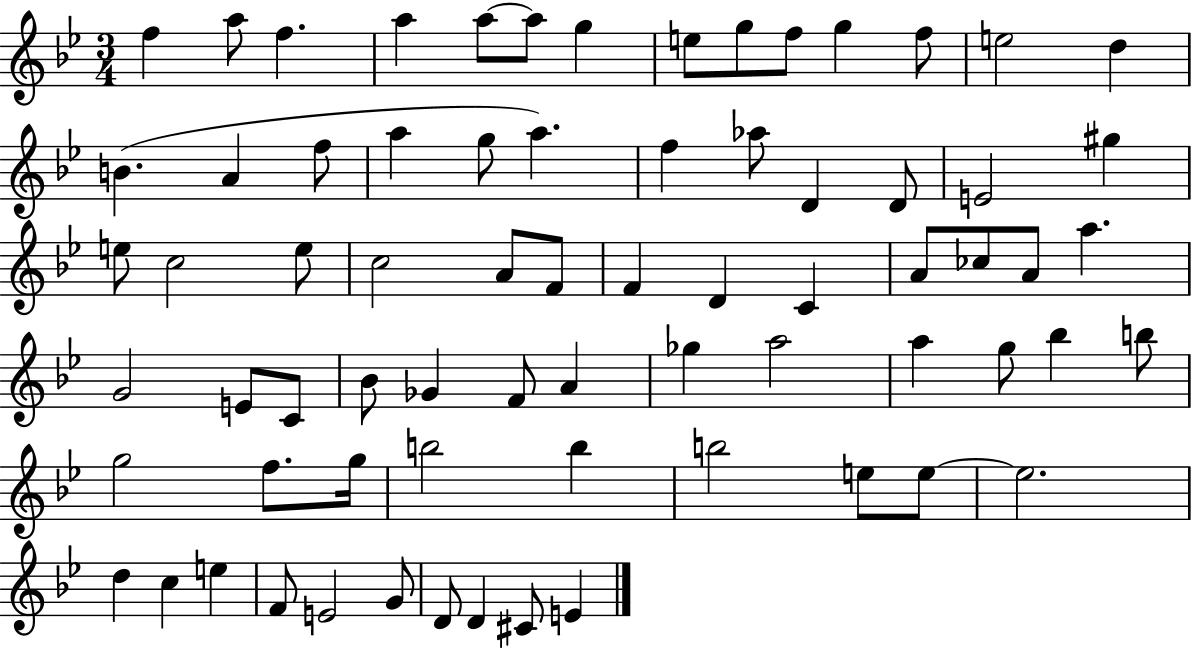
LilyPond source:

{
  \clef treble
  \numericTimeSignature
  \time 3/4
  \key bes \major
  f''4 a''8 f''4. | a''4 a''8~ a''8 g''4 | e''8 g''8 f''8 g''4 f''8 | e''2 d''4 | \break b'4.( a'4 f''8 | a''4 g''8 a''4.) | f''4 aes''8 d'4 d'8 | e'2 gis''4 | \break e''8 c''2 e''8 | c''2 a'8 f'8 | f'4 d'4 c'4 | a'8 ces''8 a'8 a''4. | \break g'2 e'8 c'8 | bes'8 ges'4 f'8 a'4 | ges''4 a''2 | a''4 g''8 bes''4 b''8 | \break g''2 f''8. g''16 | b''2 b''4 | b''2 e''8 e''8~ | e''2. | \break d''4 c''4 e''4 | f'8 e'2 g'8 | d'8 d'4 cis'8 e'4 | \bar "|."
}